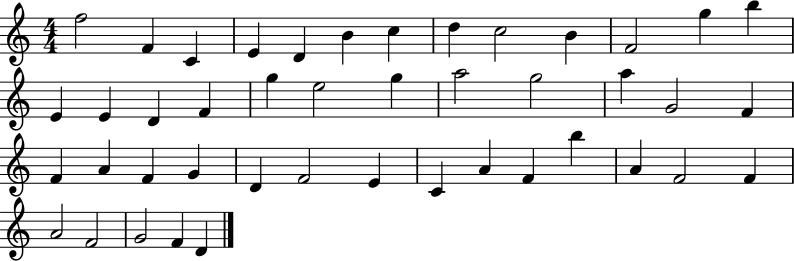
F5/h F4/q C4/q E4/q D4/q B4/q C5/q D5/q C5/h B4/q F4/h G5/q B5/q E4/q E4/q D4/q F4/q G5/q E5/h G5/q A5/h G5/h A5/q G4/h F4/q F4/q A4/q F4/q G4/q D4/q F4/h E4/q C4/q A4/q F4/q B5/q A4/q F4/h F4/q A4/h F4/h G4/h F4/q D4/q